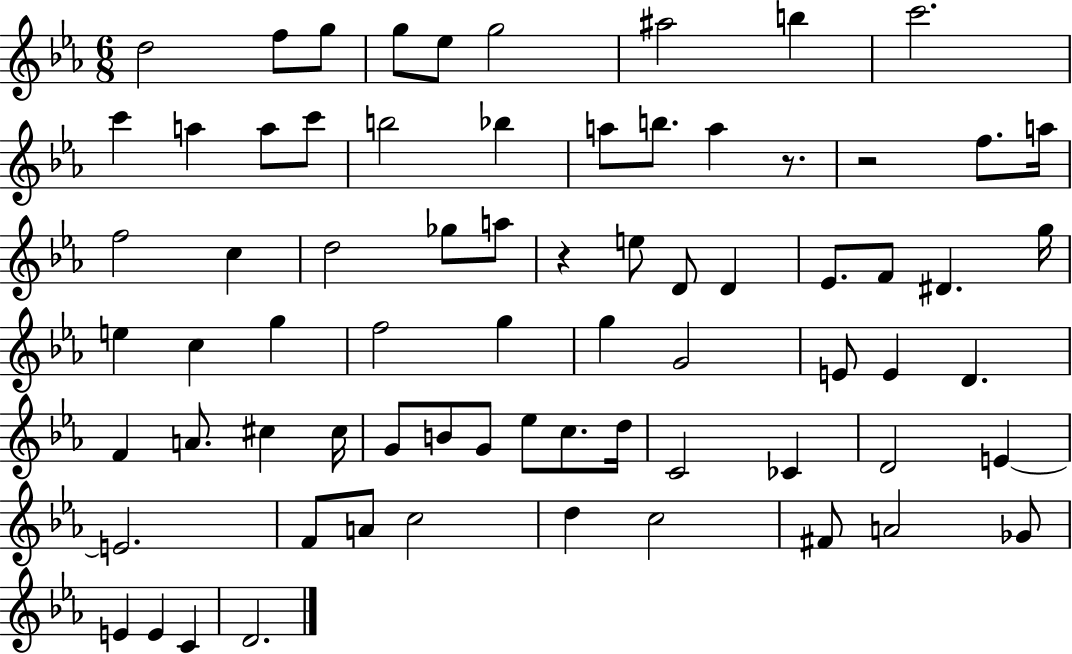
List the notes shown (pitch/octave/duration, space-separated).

D5/h F5/e G5/e G5/e Eb5/e G5/h A#5/h B5/q C6/h. C6/q A5/q A5/e C6/e B5/h Bb5/q A5/e B5/e. A5/q R/e. R/h F5/e. A5/s F5/h C5/q D5/h Gb5/e A5/e R/q E5/e D4/e D4/q Eb4/e. F4/e D#4/q. G5/s E5/q C5/q G5/q F5/h G5/q G5/q G4/h E4/e E4/q D4/q. F4/q A4/e. C#5/q C#5/s G4/e B4/e G4/e Eb5/e C5/e. D5/s C4/h Cb4/q D4/h E4/q E4/h. F4/e A4/e C5/h D5/q C5/h F#4/e A4/h Gb4/e E4/q E4/q C4/q D4/h.